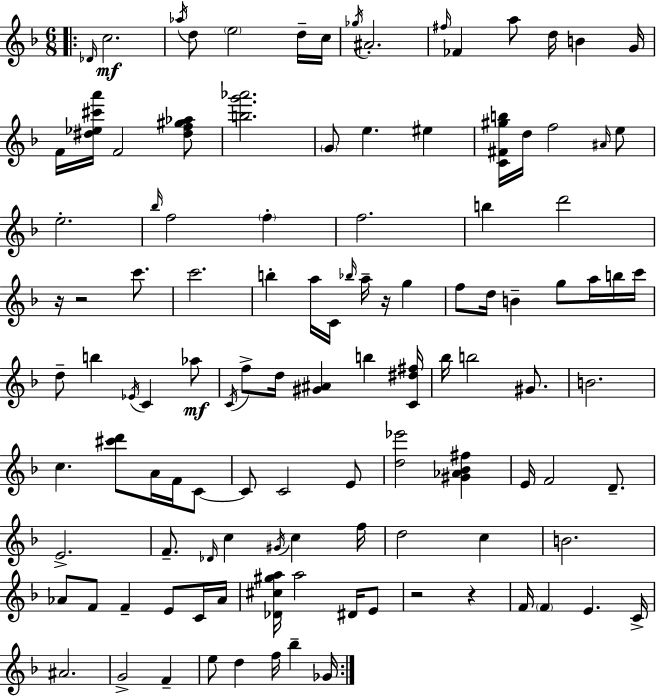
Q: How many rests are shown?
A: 5